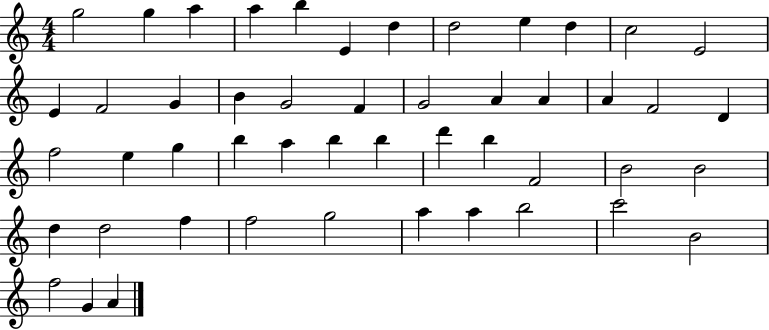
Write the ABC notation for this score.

X:1
T:
M:4/4
L:1/8
K:C
g4 g2 a2 | a2 b2 E2 d2 | d4 e2 d2 | c4 E4 |
E2 F4 G2 | B2 G4 F2 | G4 A2 A2 | A2 F4 D2 |
f4 e2 g2 | b2 a2 b2 b2 | d'2 b2 F4 | B4 B4 |
d2 d4 f2 | f4 g4 | a2 a2 b4 | c'4 B4 |
f4 G2 A2 |]